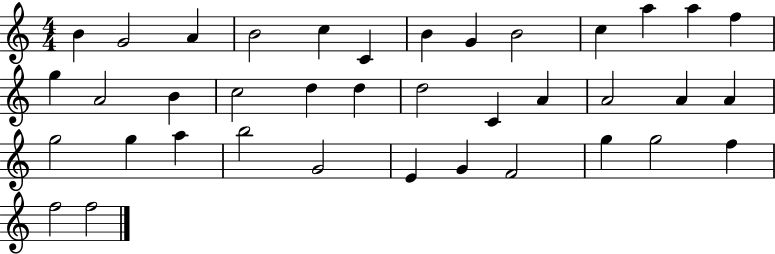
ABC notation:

X:1
T:
M:4/4
L:1/8
K:C
B2 G4 A2 | B4 c2 C2 | B2 G2 B4 | c2 a2 a2 f2 |
g2 A4 B2 | c4 d2 d2 | d4 C2 A2 | A4 A2 A2 |
g4 g2 a2 | b4 G4 | E2 G2 F4 | g2 g4 f2 |
f4 f4 |]